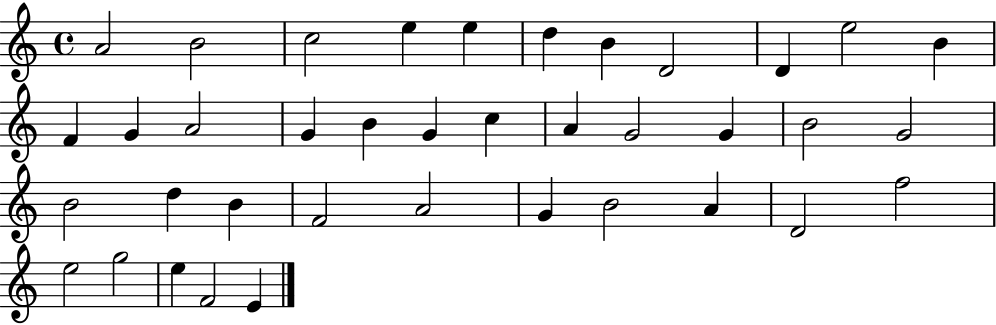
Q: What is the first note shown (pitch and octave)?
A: A4